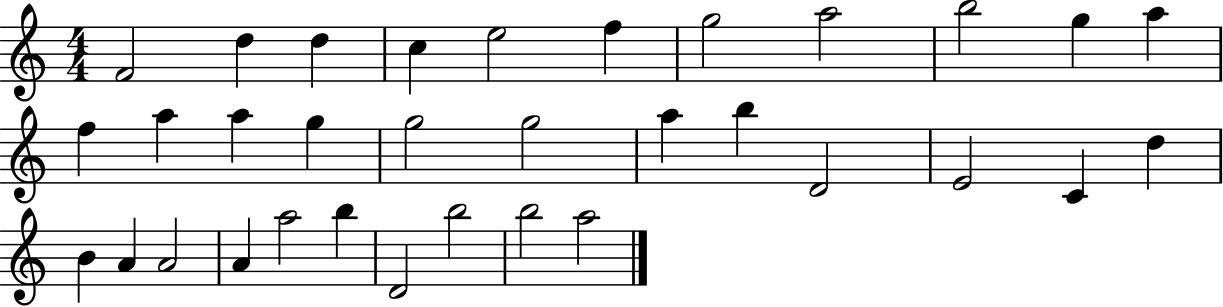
F4/h D5/q D5/q C5/q E5/h F5/q G5/h A5/h B5/h G5/q A5/q F5/q A5/q A5/q G5/q G5/h G5/h A5/q B5/q D4/h E4/h C4/q D5/q B4/q A4/q A4/h A4/q A5/h B5/q D4/h B5/h B5/h A5/h